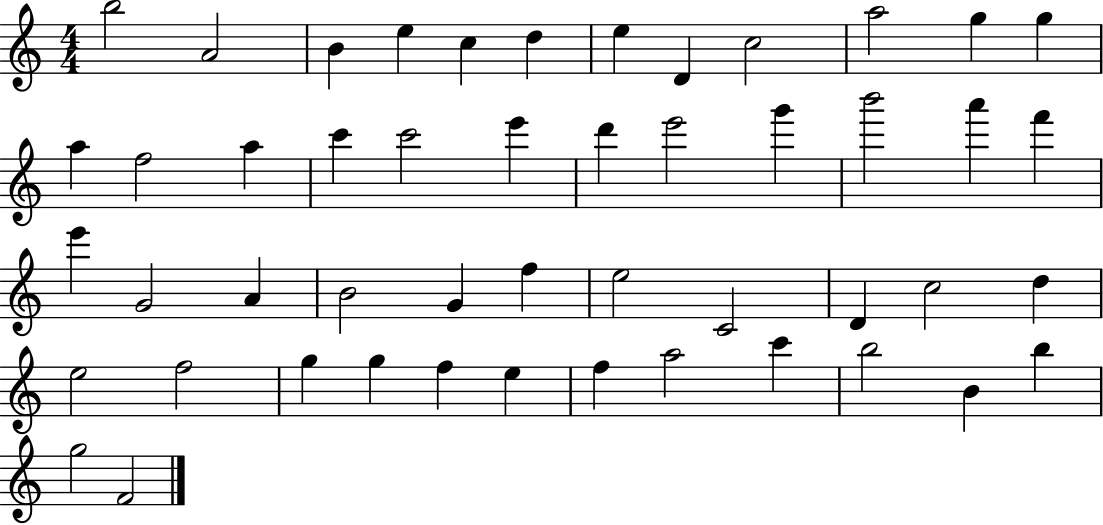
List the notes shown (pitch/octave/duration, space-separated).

B5/h A4/h B4/q E5/q C5/q D5/q E5/q D4/q C5/h A5/h G5/q G5/q A5/q F5/h A5/q C6/q C6/h E6/q D6/q E6/h G6/q B6/h A6/q F6/q E6/q G4/h A4/q B4/h G4/q F5/q E5/h C4/h D4/q C5/h D5/q E5/h F5/h G5/q G5/q F5/q E5/q F5/q A5/h C6/q B5/h B4/q B5/q G5/h F4/h